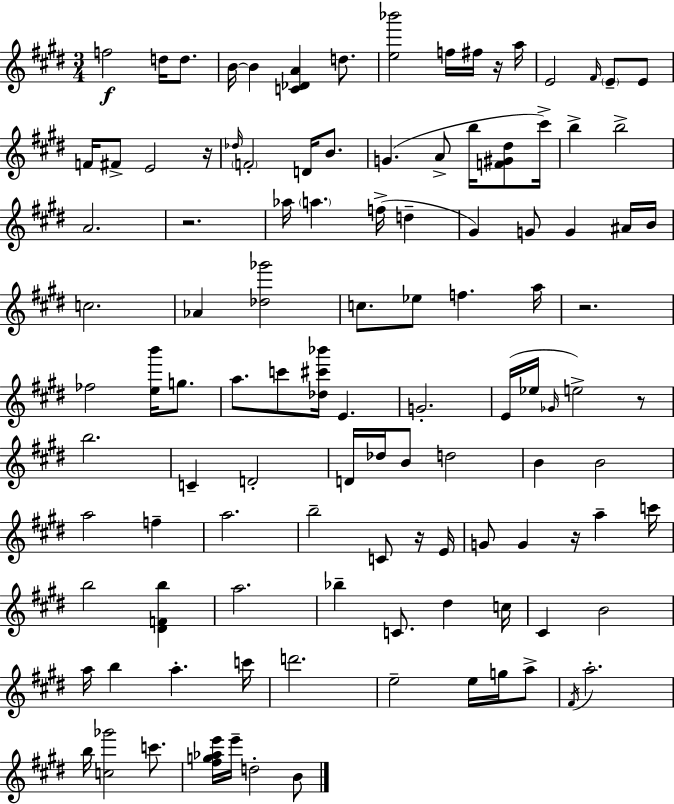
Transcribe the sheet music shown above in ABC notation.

X:1
T:
M:3/4
L:1/8
K:E
!f!=f4 =d/2 =d3/2 | B/2- B2 [=C_DA]2 =d3/2 | [e_b']4 =f/2 ^f/2 z/2 a/2 | E4 {F/2} !tenuto!E E |
=F/2 !accent!^F E4 z/2 | {_d/2} .=F4 =D/2 B3/2 | (=G3 !accent!A b/2 [=F^Gd] !accent!c'/2) | !accent!b2 !accent!b4 |
A6 | z6 | _a/2 =a3 (!accent!=f/2 !tenuto!=d2 | G2) =G =G2 ^A/2 B/2 |
=c6 | _A2 [_d_g']4 | =c3/2 _e =f3 a/2 | z6 |
_f4 [eb']/2 =g3/2 | a3/2 =c' [_d^c'_b']/2 E3 | .=G6 | (E/2 _e/2 {_G/2} !accent!=e4) z |
b6 | !tenuto!=C2 .=D4 | =D/2 _d/2 B =d4 | B2 B4 |
a4 !tenuto!=f2 | a6 | !tenuto!b4 =C z/2 E/2 | =G =G2 z/2 !tenuto!a2 =c'/2 |
b4 [D=Fb]2 | a6 | !tenuto!_b2 =C3/2 d2 =c/2 | C2 B4 |
a/2 b2 .a3 =c'/2 | =d'6 | !tenuto!e4 e/2 =g/2 !accent!a | {/F/2} .a6 |
b/2 [=c_g']4 =c'3/2 | [f=g_ae']/2 !tenuto!e'/2 .=d4 B |]